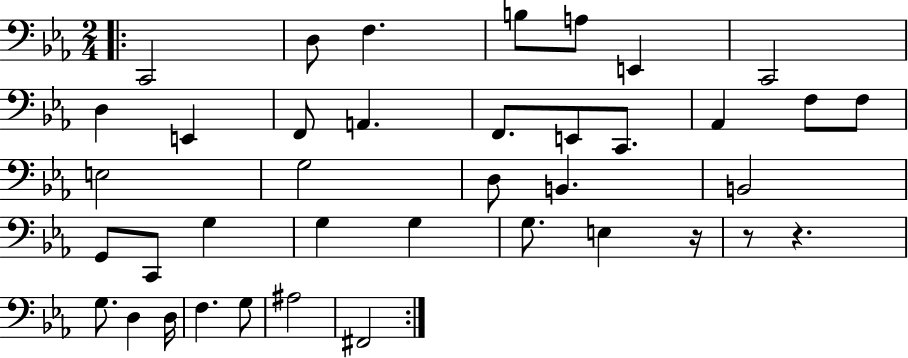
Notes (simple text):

C2/h D3/e F3/q. B3/e A3/e E2/q C2/h D3/q E2/q F2/e A2/q. F2/e. E2/e C2/e. Ab2/q F3/e F3/e E3/h G3/h D3/e B2/q. B2/h G2/e C2/e G3/q G3/q G3/q G3/e. E3/q R/s R/e R/q. G3/e. D3/q D3/s F3/q. G3/e A#3/h F#2/h